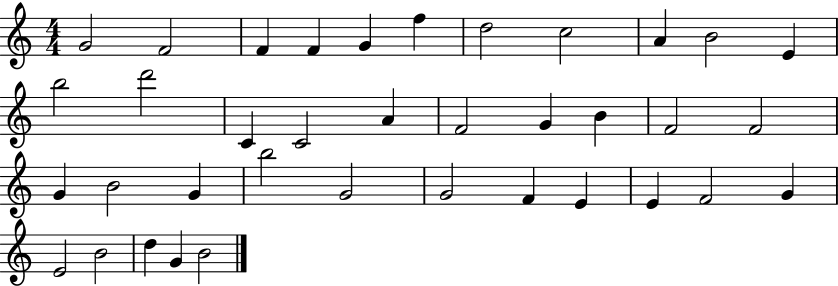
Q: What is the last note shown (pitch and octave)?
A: B4